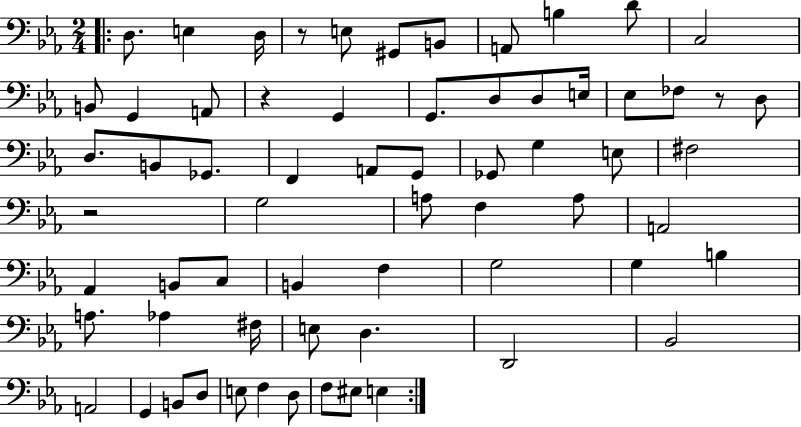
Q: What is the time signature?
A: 2/4